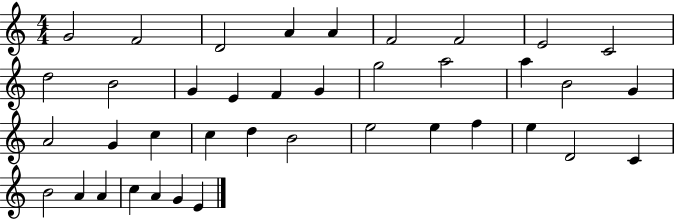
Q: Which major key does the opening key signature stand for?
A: C major